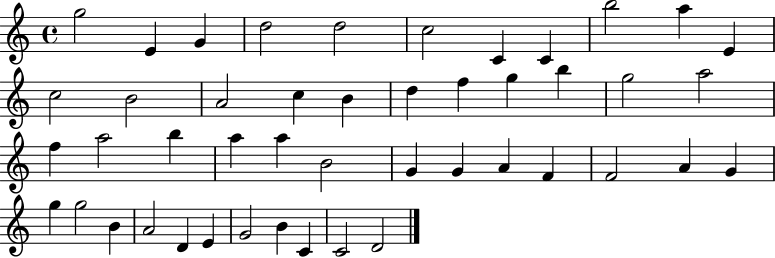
{
  \clef treble
  \time 4/4
  \defaultTimeSignature
  \key c \major
  g''2 e'4 g'4 | d''2 d''2 | c''2 c'4 c'4 | b''2 a''4 e'4 | \break c''2 b'2 | a'2 c''4 b'4 | d''4 f''4 g''4 b''4 | g''2 a''2 | \break f''4 a''2 b''4 | a''4 a''4 b'2 | g'4 g'4 a'4 f'4 | f'2 a'4 g'4 | \break g''4 g''2 b'4 | a'2 d'4 e'4 | g'2 b'4 c'4 | c'2 d'2 | \break \bar "|."
}